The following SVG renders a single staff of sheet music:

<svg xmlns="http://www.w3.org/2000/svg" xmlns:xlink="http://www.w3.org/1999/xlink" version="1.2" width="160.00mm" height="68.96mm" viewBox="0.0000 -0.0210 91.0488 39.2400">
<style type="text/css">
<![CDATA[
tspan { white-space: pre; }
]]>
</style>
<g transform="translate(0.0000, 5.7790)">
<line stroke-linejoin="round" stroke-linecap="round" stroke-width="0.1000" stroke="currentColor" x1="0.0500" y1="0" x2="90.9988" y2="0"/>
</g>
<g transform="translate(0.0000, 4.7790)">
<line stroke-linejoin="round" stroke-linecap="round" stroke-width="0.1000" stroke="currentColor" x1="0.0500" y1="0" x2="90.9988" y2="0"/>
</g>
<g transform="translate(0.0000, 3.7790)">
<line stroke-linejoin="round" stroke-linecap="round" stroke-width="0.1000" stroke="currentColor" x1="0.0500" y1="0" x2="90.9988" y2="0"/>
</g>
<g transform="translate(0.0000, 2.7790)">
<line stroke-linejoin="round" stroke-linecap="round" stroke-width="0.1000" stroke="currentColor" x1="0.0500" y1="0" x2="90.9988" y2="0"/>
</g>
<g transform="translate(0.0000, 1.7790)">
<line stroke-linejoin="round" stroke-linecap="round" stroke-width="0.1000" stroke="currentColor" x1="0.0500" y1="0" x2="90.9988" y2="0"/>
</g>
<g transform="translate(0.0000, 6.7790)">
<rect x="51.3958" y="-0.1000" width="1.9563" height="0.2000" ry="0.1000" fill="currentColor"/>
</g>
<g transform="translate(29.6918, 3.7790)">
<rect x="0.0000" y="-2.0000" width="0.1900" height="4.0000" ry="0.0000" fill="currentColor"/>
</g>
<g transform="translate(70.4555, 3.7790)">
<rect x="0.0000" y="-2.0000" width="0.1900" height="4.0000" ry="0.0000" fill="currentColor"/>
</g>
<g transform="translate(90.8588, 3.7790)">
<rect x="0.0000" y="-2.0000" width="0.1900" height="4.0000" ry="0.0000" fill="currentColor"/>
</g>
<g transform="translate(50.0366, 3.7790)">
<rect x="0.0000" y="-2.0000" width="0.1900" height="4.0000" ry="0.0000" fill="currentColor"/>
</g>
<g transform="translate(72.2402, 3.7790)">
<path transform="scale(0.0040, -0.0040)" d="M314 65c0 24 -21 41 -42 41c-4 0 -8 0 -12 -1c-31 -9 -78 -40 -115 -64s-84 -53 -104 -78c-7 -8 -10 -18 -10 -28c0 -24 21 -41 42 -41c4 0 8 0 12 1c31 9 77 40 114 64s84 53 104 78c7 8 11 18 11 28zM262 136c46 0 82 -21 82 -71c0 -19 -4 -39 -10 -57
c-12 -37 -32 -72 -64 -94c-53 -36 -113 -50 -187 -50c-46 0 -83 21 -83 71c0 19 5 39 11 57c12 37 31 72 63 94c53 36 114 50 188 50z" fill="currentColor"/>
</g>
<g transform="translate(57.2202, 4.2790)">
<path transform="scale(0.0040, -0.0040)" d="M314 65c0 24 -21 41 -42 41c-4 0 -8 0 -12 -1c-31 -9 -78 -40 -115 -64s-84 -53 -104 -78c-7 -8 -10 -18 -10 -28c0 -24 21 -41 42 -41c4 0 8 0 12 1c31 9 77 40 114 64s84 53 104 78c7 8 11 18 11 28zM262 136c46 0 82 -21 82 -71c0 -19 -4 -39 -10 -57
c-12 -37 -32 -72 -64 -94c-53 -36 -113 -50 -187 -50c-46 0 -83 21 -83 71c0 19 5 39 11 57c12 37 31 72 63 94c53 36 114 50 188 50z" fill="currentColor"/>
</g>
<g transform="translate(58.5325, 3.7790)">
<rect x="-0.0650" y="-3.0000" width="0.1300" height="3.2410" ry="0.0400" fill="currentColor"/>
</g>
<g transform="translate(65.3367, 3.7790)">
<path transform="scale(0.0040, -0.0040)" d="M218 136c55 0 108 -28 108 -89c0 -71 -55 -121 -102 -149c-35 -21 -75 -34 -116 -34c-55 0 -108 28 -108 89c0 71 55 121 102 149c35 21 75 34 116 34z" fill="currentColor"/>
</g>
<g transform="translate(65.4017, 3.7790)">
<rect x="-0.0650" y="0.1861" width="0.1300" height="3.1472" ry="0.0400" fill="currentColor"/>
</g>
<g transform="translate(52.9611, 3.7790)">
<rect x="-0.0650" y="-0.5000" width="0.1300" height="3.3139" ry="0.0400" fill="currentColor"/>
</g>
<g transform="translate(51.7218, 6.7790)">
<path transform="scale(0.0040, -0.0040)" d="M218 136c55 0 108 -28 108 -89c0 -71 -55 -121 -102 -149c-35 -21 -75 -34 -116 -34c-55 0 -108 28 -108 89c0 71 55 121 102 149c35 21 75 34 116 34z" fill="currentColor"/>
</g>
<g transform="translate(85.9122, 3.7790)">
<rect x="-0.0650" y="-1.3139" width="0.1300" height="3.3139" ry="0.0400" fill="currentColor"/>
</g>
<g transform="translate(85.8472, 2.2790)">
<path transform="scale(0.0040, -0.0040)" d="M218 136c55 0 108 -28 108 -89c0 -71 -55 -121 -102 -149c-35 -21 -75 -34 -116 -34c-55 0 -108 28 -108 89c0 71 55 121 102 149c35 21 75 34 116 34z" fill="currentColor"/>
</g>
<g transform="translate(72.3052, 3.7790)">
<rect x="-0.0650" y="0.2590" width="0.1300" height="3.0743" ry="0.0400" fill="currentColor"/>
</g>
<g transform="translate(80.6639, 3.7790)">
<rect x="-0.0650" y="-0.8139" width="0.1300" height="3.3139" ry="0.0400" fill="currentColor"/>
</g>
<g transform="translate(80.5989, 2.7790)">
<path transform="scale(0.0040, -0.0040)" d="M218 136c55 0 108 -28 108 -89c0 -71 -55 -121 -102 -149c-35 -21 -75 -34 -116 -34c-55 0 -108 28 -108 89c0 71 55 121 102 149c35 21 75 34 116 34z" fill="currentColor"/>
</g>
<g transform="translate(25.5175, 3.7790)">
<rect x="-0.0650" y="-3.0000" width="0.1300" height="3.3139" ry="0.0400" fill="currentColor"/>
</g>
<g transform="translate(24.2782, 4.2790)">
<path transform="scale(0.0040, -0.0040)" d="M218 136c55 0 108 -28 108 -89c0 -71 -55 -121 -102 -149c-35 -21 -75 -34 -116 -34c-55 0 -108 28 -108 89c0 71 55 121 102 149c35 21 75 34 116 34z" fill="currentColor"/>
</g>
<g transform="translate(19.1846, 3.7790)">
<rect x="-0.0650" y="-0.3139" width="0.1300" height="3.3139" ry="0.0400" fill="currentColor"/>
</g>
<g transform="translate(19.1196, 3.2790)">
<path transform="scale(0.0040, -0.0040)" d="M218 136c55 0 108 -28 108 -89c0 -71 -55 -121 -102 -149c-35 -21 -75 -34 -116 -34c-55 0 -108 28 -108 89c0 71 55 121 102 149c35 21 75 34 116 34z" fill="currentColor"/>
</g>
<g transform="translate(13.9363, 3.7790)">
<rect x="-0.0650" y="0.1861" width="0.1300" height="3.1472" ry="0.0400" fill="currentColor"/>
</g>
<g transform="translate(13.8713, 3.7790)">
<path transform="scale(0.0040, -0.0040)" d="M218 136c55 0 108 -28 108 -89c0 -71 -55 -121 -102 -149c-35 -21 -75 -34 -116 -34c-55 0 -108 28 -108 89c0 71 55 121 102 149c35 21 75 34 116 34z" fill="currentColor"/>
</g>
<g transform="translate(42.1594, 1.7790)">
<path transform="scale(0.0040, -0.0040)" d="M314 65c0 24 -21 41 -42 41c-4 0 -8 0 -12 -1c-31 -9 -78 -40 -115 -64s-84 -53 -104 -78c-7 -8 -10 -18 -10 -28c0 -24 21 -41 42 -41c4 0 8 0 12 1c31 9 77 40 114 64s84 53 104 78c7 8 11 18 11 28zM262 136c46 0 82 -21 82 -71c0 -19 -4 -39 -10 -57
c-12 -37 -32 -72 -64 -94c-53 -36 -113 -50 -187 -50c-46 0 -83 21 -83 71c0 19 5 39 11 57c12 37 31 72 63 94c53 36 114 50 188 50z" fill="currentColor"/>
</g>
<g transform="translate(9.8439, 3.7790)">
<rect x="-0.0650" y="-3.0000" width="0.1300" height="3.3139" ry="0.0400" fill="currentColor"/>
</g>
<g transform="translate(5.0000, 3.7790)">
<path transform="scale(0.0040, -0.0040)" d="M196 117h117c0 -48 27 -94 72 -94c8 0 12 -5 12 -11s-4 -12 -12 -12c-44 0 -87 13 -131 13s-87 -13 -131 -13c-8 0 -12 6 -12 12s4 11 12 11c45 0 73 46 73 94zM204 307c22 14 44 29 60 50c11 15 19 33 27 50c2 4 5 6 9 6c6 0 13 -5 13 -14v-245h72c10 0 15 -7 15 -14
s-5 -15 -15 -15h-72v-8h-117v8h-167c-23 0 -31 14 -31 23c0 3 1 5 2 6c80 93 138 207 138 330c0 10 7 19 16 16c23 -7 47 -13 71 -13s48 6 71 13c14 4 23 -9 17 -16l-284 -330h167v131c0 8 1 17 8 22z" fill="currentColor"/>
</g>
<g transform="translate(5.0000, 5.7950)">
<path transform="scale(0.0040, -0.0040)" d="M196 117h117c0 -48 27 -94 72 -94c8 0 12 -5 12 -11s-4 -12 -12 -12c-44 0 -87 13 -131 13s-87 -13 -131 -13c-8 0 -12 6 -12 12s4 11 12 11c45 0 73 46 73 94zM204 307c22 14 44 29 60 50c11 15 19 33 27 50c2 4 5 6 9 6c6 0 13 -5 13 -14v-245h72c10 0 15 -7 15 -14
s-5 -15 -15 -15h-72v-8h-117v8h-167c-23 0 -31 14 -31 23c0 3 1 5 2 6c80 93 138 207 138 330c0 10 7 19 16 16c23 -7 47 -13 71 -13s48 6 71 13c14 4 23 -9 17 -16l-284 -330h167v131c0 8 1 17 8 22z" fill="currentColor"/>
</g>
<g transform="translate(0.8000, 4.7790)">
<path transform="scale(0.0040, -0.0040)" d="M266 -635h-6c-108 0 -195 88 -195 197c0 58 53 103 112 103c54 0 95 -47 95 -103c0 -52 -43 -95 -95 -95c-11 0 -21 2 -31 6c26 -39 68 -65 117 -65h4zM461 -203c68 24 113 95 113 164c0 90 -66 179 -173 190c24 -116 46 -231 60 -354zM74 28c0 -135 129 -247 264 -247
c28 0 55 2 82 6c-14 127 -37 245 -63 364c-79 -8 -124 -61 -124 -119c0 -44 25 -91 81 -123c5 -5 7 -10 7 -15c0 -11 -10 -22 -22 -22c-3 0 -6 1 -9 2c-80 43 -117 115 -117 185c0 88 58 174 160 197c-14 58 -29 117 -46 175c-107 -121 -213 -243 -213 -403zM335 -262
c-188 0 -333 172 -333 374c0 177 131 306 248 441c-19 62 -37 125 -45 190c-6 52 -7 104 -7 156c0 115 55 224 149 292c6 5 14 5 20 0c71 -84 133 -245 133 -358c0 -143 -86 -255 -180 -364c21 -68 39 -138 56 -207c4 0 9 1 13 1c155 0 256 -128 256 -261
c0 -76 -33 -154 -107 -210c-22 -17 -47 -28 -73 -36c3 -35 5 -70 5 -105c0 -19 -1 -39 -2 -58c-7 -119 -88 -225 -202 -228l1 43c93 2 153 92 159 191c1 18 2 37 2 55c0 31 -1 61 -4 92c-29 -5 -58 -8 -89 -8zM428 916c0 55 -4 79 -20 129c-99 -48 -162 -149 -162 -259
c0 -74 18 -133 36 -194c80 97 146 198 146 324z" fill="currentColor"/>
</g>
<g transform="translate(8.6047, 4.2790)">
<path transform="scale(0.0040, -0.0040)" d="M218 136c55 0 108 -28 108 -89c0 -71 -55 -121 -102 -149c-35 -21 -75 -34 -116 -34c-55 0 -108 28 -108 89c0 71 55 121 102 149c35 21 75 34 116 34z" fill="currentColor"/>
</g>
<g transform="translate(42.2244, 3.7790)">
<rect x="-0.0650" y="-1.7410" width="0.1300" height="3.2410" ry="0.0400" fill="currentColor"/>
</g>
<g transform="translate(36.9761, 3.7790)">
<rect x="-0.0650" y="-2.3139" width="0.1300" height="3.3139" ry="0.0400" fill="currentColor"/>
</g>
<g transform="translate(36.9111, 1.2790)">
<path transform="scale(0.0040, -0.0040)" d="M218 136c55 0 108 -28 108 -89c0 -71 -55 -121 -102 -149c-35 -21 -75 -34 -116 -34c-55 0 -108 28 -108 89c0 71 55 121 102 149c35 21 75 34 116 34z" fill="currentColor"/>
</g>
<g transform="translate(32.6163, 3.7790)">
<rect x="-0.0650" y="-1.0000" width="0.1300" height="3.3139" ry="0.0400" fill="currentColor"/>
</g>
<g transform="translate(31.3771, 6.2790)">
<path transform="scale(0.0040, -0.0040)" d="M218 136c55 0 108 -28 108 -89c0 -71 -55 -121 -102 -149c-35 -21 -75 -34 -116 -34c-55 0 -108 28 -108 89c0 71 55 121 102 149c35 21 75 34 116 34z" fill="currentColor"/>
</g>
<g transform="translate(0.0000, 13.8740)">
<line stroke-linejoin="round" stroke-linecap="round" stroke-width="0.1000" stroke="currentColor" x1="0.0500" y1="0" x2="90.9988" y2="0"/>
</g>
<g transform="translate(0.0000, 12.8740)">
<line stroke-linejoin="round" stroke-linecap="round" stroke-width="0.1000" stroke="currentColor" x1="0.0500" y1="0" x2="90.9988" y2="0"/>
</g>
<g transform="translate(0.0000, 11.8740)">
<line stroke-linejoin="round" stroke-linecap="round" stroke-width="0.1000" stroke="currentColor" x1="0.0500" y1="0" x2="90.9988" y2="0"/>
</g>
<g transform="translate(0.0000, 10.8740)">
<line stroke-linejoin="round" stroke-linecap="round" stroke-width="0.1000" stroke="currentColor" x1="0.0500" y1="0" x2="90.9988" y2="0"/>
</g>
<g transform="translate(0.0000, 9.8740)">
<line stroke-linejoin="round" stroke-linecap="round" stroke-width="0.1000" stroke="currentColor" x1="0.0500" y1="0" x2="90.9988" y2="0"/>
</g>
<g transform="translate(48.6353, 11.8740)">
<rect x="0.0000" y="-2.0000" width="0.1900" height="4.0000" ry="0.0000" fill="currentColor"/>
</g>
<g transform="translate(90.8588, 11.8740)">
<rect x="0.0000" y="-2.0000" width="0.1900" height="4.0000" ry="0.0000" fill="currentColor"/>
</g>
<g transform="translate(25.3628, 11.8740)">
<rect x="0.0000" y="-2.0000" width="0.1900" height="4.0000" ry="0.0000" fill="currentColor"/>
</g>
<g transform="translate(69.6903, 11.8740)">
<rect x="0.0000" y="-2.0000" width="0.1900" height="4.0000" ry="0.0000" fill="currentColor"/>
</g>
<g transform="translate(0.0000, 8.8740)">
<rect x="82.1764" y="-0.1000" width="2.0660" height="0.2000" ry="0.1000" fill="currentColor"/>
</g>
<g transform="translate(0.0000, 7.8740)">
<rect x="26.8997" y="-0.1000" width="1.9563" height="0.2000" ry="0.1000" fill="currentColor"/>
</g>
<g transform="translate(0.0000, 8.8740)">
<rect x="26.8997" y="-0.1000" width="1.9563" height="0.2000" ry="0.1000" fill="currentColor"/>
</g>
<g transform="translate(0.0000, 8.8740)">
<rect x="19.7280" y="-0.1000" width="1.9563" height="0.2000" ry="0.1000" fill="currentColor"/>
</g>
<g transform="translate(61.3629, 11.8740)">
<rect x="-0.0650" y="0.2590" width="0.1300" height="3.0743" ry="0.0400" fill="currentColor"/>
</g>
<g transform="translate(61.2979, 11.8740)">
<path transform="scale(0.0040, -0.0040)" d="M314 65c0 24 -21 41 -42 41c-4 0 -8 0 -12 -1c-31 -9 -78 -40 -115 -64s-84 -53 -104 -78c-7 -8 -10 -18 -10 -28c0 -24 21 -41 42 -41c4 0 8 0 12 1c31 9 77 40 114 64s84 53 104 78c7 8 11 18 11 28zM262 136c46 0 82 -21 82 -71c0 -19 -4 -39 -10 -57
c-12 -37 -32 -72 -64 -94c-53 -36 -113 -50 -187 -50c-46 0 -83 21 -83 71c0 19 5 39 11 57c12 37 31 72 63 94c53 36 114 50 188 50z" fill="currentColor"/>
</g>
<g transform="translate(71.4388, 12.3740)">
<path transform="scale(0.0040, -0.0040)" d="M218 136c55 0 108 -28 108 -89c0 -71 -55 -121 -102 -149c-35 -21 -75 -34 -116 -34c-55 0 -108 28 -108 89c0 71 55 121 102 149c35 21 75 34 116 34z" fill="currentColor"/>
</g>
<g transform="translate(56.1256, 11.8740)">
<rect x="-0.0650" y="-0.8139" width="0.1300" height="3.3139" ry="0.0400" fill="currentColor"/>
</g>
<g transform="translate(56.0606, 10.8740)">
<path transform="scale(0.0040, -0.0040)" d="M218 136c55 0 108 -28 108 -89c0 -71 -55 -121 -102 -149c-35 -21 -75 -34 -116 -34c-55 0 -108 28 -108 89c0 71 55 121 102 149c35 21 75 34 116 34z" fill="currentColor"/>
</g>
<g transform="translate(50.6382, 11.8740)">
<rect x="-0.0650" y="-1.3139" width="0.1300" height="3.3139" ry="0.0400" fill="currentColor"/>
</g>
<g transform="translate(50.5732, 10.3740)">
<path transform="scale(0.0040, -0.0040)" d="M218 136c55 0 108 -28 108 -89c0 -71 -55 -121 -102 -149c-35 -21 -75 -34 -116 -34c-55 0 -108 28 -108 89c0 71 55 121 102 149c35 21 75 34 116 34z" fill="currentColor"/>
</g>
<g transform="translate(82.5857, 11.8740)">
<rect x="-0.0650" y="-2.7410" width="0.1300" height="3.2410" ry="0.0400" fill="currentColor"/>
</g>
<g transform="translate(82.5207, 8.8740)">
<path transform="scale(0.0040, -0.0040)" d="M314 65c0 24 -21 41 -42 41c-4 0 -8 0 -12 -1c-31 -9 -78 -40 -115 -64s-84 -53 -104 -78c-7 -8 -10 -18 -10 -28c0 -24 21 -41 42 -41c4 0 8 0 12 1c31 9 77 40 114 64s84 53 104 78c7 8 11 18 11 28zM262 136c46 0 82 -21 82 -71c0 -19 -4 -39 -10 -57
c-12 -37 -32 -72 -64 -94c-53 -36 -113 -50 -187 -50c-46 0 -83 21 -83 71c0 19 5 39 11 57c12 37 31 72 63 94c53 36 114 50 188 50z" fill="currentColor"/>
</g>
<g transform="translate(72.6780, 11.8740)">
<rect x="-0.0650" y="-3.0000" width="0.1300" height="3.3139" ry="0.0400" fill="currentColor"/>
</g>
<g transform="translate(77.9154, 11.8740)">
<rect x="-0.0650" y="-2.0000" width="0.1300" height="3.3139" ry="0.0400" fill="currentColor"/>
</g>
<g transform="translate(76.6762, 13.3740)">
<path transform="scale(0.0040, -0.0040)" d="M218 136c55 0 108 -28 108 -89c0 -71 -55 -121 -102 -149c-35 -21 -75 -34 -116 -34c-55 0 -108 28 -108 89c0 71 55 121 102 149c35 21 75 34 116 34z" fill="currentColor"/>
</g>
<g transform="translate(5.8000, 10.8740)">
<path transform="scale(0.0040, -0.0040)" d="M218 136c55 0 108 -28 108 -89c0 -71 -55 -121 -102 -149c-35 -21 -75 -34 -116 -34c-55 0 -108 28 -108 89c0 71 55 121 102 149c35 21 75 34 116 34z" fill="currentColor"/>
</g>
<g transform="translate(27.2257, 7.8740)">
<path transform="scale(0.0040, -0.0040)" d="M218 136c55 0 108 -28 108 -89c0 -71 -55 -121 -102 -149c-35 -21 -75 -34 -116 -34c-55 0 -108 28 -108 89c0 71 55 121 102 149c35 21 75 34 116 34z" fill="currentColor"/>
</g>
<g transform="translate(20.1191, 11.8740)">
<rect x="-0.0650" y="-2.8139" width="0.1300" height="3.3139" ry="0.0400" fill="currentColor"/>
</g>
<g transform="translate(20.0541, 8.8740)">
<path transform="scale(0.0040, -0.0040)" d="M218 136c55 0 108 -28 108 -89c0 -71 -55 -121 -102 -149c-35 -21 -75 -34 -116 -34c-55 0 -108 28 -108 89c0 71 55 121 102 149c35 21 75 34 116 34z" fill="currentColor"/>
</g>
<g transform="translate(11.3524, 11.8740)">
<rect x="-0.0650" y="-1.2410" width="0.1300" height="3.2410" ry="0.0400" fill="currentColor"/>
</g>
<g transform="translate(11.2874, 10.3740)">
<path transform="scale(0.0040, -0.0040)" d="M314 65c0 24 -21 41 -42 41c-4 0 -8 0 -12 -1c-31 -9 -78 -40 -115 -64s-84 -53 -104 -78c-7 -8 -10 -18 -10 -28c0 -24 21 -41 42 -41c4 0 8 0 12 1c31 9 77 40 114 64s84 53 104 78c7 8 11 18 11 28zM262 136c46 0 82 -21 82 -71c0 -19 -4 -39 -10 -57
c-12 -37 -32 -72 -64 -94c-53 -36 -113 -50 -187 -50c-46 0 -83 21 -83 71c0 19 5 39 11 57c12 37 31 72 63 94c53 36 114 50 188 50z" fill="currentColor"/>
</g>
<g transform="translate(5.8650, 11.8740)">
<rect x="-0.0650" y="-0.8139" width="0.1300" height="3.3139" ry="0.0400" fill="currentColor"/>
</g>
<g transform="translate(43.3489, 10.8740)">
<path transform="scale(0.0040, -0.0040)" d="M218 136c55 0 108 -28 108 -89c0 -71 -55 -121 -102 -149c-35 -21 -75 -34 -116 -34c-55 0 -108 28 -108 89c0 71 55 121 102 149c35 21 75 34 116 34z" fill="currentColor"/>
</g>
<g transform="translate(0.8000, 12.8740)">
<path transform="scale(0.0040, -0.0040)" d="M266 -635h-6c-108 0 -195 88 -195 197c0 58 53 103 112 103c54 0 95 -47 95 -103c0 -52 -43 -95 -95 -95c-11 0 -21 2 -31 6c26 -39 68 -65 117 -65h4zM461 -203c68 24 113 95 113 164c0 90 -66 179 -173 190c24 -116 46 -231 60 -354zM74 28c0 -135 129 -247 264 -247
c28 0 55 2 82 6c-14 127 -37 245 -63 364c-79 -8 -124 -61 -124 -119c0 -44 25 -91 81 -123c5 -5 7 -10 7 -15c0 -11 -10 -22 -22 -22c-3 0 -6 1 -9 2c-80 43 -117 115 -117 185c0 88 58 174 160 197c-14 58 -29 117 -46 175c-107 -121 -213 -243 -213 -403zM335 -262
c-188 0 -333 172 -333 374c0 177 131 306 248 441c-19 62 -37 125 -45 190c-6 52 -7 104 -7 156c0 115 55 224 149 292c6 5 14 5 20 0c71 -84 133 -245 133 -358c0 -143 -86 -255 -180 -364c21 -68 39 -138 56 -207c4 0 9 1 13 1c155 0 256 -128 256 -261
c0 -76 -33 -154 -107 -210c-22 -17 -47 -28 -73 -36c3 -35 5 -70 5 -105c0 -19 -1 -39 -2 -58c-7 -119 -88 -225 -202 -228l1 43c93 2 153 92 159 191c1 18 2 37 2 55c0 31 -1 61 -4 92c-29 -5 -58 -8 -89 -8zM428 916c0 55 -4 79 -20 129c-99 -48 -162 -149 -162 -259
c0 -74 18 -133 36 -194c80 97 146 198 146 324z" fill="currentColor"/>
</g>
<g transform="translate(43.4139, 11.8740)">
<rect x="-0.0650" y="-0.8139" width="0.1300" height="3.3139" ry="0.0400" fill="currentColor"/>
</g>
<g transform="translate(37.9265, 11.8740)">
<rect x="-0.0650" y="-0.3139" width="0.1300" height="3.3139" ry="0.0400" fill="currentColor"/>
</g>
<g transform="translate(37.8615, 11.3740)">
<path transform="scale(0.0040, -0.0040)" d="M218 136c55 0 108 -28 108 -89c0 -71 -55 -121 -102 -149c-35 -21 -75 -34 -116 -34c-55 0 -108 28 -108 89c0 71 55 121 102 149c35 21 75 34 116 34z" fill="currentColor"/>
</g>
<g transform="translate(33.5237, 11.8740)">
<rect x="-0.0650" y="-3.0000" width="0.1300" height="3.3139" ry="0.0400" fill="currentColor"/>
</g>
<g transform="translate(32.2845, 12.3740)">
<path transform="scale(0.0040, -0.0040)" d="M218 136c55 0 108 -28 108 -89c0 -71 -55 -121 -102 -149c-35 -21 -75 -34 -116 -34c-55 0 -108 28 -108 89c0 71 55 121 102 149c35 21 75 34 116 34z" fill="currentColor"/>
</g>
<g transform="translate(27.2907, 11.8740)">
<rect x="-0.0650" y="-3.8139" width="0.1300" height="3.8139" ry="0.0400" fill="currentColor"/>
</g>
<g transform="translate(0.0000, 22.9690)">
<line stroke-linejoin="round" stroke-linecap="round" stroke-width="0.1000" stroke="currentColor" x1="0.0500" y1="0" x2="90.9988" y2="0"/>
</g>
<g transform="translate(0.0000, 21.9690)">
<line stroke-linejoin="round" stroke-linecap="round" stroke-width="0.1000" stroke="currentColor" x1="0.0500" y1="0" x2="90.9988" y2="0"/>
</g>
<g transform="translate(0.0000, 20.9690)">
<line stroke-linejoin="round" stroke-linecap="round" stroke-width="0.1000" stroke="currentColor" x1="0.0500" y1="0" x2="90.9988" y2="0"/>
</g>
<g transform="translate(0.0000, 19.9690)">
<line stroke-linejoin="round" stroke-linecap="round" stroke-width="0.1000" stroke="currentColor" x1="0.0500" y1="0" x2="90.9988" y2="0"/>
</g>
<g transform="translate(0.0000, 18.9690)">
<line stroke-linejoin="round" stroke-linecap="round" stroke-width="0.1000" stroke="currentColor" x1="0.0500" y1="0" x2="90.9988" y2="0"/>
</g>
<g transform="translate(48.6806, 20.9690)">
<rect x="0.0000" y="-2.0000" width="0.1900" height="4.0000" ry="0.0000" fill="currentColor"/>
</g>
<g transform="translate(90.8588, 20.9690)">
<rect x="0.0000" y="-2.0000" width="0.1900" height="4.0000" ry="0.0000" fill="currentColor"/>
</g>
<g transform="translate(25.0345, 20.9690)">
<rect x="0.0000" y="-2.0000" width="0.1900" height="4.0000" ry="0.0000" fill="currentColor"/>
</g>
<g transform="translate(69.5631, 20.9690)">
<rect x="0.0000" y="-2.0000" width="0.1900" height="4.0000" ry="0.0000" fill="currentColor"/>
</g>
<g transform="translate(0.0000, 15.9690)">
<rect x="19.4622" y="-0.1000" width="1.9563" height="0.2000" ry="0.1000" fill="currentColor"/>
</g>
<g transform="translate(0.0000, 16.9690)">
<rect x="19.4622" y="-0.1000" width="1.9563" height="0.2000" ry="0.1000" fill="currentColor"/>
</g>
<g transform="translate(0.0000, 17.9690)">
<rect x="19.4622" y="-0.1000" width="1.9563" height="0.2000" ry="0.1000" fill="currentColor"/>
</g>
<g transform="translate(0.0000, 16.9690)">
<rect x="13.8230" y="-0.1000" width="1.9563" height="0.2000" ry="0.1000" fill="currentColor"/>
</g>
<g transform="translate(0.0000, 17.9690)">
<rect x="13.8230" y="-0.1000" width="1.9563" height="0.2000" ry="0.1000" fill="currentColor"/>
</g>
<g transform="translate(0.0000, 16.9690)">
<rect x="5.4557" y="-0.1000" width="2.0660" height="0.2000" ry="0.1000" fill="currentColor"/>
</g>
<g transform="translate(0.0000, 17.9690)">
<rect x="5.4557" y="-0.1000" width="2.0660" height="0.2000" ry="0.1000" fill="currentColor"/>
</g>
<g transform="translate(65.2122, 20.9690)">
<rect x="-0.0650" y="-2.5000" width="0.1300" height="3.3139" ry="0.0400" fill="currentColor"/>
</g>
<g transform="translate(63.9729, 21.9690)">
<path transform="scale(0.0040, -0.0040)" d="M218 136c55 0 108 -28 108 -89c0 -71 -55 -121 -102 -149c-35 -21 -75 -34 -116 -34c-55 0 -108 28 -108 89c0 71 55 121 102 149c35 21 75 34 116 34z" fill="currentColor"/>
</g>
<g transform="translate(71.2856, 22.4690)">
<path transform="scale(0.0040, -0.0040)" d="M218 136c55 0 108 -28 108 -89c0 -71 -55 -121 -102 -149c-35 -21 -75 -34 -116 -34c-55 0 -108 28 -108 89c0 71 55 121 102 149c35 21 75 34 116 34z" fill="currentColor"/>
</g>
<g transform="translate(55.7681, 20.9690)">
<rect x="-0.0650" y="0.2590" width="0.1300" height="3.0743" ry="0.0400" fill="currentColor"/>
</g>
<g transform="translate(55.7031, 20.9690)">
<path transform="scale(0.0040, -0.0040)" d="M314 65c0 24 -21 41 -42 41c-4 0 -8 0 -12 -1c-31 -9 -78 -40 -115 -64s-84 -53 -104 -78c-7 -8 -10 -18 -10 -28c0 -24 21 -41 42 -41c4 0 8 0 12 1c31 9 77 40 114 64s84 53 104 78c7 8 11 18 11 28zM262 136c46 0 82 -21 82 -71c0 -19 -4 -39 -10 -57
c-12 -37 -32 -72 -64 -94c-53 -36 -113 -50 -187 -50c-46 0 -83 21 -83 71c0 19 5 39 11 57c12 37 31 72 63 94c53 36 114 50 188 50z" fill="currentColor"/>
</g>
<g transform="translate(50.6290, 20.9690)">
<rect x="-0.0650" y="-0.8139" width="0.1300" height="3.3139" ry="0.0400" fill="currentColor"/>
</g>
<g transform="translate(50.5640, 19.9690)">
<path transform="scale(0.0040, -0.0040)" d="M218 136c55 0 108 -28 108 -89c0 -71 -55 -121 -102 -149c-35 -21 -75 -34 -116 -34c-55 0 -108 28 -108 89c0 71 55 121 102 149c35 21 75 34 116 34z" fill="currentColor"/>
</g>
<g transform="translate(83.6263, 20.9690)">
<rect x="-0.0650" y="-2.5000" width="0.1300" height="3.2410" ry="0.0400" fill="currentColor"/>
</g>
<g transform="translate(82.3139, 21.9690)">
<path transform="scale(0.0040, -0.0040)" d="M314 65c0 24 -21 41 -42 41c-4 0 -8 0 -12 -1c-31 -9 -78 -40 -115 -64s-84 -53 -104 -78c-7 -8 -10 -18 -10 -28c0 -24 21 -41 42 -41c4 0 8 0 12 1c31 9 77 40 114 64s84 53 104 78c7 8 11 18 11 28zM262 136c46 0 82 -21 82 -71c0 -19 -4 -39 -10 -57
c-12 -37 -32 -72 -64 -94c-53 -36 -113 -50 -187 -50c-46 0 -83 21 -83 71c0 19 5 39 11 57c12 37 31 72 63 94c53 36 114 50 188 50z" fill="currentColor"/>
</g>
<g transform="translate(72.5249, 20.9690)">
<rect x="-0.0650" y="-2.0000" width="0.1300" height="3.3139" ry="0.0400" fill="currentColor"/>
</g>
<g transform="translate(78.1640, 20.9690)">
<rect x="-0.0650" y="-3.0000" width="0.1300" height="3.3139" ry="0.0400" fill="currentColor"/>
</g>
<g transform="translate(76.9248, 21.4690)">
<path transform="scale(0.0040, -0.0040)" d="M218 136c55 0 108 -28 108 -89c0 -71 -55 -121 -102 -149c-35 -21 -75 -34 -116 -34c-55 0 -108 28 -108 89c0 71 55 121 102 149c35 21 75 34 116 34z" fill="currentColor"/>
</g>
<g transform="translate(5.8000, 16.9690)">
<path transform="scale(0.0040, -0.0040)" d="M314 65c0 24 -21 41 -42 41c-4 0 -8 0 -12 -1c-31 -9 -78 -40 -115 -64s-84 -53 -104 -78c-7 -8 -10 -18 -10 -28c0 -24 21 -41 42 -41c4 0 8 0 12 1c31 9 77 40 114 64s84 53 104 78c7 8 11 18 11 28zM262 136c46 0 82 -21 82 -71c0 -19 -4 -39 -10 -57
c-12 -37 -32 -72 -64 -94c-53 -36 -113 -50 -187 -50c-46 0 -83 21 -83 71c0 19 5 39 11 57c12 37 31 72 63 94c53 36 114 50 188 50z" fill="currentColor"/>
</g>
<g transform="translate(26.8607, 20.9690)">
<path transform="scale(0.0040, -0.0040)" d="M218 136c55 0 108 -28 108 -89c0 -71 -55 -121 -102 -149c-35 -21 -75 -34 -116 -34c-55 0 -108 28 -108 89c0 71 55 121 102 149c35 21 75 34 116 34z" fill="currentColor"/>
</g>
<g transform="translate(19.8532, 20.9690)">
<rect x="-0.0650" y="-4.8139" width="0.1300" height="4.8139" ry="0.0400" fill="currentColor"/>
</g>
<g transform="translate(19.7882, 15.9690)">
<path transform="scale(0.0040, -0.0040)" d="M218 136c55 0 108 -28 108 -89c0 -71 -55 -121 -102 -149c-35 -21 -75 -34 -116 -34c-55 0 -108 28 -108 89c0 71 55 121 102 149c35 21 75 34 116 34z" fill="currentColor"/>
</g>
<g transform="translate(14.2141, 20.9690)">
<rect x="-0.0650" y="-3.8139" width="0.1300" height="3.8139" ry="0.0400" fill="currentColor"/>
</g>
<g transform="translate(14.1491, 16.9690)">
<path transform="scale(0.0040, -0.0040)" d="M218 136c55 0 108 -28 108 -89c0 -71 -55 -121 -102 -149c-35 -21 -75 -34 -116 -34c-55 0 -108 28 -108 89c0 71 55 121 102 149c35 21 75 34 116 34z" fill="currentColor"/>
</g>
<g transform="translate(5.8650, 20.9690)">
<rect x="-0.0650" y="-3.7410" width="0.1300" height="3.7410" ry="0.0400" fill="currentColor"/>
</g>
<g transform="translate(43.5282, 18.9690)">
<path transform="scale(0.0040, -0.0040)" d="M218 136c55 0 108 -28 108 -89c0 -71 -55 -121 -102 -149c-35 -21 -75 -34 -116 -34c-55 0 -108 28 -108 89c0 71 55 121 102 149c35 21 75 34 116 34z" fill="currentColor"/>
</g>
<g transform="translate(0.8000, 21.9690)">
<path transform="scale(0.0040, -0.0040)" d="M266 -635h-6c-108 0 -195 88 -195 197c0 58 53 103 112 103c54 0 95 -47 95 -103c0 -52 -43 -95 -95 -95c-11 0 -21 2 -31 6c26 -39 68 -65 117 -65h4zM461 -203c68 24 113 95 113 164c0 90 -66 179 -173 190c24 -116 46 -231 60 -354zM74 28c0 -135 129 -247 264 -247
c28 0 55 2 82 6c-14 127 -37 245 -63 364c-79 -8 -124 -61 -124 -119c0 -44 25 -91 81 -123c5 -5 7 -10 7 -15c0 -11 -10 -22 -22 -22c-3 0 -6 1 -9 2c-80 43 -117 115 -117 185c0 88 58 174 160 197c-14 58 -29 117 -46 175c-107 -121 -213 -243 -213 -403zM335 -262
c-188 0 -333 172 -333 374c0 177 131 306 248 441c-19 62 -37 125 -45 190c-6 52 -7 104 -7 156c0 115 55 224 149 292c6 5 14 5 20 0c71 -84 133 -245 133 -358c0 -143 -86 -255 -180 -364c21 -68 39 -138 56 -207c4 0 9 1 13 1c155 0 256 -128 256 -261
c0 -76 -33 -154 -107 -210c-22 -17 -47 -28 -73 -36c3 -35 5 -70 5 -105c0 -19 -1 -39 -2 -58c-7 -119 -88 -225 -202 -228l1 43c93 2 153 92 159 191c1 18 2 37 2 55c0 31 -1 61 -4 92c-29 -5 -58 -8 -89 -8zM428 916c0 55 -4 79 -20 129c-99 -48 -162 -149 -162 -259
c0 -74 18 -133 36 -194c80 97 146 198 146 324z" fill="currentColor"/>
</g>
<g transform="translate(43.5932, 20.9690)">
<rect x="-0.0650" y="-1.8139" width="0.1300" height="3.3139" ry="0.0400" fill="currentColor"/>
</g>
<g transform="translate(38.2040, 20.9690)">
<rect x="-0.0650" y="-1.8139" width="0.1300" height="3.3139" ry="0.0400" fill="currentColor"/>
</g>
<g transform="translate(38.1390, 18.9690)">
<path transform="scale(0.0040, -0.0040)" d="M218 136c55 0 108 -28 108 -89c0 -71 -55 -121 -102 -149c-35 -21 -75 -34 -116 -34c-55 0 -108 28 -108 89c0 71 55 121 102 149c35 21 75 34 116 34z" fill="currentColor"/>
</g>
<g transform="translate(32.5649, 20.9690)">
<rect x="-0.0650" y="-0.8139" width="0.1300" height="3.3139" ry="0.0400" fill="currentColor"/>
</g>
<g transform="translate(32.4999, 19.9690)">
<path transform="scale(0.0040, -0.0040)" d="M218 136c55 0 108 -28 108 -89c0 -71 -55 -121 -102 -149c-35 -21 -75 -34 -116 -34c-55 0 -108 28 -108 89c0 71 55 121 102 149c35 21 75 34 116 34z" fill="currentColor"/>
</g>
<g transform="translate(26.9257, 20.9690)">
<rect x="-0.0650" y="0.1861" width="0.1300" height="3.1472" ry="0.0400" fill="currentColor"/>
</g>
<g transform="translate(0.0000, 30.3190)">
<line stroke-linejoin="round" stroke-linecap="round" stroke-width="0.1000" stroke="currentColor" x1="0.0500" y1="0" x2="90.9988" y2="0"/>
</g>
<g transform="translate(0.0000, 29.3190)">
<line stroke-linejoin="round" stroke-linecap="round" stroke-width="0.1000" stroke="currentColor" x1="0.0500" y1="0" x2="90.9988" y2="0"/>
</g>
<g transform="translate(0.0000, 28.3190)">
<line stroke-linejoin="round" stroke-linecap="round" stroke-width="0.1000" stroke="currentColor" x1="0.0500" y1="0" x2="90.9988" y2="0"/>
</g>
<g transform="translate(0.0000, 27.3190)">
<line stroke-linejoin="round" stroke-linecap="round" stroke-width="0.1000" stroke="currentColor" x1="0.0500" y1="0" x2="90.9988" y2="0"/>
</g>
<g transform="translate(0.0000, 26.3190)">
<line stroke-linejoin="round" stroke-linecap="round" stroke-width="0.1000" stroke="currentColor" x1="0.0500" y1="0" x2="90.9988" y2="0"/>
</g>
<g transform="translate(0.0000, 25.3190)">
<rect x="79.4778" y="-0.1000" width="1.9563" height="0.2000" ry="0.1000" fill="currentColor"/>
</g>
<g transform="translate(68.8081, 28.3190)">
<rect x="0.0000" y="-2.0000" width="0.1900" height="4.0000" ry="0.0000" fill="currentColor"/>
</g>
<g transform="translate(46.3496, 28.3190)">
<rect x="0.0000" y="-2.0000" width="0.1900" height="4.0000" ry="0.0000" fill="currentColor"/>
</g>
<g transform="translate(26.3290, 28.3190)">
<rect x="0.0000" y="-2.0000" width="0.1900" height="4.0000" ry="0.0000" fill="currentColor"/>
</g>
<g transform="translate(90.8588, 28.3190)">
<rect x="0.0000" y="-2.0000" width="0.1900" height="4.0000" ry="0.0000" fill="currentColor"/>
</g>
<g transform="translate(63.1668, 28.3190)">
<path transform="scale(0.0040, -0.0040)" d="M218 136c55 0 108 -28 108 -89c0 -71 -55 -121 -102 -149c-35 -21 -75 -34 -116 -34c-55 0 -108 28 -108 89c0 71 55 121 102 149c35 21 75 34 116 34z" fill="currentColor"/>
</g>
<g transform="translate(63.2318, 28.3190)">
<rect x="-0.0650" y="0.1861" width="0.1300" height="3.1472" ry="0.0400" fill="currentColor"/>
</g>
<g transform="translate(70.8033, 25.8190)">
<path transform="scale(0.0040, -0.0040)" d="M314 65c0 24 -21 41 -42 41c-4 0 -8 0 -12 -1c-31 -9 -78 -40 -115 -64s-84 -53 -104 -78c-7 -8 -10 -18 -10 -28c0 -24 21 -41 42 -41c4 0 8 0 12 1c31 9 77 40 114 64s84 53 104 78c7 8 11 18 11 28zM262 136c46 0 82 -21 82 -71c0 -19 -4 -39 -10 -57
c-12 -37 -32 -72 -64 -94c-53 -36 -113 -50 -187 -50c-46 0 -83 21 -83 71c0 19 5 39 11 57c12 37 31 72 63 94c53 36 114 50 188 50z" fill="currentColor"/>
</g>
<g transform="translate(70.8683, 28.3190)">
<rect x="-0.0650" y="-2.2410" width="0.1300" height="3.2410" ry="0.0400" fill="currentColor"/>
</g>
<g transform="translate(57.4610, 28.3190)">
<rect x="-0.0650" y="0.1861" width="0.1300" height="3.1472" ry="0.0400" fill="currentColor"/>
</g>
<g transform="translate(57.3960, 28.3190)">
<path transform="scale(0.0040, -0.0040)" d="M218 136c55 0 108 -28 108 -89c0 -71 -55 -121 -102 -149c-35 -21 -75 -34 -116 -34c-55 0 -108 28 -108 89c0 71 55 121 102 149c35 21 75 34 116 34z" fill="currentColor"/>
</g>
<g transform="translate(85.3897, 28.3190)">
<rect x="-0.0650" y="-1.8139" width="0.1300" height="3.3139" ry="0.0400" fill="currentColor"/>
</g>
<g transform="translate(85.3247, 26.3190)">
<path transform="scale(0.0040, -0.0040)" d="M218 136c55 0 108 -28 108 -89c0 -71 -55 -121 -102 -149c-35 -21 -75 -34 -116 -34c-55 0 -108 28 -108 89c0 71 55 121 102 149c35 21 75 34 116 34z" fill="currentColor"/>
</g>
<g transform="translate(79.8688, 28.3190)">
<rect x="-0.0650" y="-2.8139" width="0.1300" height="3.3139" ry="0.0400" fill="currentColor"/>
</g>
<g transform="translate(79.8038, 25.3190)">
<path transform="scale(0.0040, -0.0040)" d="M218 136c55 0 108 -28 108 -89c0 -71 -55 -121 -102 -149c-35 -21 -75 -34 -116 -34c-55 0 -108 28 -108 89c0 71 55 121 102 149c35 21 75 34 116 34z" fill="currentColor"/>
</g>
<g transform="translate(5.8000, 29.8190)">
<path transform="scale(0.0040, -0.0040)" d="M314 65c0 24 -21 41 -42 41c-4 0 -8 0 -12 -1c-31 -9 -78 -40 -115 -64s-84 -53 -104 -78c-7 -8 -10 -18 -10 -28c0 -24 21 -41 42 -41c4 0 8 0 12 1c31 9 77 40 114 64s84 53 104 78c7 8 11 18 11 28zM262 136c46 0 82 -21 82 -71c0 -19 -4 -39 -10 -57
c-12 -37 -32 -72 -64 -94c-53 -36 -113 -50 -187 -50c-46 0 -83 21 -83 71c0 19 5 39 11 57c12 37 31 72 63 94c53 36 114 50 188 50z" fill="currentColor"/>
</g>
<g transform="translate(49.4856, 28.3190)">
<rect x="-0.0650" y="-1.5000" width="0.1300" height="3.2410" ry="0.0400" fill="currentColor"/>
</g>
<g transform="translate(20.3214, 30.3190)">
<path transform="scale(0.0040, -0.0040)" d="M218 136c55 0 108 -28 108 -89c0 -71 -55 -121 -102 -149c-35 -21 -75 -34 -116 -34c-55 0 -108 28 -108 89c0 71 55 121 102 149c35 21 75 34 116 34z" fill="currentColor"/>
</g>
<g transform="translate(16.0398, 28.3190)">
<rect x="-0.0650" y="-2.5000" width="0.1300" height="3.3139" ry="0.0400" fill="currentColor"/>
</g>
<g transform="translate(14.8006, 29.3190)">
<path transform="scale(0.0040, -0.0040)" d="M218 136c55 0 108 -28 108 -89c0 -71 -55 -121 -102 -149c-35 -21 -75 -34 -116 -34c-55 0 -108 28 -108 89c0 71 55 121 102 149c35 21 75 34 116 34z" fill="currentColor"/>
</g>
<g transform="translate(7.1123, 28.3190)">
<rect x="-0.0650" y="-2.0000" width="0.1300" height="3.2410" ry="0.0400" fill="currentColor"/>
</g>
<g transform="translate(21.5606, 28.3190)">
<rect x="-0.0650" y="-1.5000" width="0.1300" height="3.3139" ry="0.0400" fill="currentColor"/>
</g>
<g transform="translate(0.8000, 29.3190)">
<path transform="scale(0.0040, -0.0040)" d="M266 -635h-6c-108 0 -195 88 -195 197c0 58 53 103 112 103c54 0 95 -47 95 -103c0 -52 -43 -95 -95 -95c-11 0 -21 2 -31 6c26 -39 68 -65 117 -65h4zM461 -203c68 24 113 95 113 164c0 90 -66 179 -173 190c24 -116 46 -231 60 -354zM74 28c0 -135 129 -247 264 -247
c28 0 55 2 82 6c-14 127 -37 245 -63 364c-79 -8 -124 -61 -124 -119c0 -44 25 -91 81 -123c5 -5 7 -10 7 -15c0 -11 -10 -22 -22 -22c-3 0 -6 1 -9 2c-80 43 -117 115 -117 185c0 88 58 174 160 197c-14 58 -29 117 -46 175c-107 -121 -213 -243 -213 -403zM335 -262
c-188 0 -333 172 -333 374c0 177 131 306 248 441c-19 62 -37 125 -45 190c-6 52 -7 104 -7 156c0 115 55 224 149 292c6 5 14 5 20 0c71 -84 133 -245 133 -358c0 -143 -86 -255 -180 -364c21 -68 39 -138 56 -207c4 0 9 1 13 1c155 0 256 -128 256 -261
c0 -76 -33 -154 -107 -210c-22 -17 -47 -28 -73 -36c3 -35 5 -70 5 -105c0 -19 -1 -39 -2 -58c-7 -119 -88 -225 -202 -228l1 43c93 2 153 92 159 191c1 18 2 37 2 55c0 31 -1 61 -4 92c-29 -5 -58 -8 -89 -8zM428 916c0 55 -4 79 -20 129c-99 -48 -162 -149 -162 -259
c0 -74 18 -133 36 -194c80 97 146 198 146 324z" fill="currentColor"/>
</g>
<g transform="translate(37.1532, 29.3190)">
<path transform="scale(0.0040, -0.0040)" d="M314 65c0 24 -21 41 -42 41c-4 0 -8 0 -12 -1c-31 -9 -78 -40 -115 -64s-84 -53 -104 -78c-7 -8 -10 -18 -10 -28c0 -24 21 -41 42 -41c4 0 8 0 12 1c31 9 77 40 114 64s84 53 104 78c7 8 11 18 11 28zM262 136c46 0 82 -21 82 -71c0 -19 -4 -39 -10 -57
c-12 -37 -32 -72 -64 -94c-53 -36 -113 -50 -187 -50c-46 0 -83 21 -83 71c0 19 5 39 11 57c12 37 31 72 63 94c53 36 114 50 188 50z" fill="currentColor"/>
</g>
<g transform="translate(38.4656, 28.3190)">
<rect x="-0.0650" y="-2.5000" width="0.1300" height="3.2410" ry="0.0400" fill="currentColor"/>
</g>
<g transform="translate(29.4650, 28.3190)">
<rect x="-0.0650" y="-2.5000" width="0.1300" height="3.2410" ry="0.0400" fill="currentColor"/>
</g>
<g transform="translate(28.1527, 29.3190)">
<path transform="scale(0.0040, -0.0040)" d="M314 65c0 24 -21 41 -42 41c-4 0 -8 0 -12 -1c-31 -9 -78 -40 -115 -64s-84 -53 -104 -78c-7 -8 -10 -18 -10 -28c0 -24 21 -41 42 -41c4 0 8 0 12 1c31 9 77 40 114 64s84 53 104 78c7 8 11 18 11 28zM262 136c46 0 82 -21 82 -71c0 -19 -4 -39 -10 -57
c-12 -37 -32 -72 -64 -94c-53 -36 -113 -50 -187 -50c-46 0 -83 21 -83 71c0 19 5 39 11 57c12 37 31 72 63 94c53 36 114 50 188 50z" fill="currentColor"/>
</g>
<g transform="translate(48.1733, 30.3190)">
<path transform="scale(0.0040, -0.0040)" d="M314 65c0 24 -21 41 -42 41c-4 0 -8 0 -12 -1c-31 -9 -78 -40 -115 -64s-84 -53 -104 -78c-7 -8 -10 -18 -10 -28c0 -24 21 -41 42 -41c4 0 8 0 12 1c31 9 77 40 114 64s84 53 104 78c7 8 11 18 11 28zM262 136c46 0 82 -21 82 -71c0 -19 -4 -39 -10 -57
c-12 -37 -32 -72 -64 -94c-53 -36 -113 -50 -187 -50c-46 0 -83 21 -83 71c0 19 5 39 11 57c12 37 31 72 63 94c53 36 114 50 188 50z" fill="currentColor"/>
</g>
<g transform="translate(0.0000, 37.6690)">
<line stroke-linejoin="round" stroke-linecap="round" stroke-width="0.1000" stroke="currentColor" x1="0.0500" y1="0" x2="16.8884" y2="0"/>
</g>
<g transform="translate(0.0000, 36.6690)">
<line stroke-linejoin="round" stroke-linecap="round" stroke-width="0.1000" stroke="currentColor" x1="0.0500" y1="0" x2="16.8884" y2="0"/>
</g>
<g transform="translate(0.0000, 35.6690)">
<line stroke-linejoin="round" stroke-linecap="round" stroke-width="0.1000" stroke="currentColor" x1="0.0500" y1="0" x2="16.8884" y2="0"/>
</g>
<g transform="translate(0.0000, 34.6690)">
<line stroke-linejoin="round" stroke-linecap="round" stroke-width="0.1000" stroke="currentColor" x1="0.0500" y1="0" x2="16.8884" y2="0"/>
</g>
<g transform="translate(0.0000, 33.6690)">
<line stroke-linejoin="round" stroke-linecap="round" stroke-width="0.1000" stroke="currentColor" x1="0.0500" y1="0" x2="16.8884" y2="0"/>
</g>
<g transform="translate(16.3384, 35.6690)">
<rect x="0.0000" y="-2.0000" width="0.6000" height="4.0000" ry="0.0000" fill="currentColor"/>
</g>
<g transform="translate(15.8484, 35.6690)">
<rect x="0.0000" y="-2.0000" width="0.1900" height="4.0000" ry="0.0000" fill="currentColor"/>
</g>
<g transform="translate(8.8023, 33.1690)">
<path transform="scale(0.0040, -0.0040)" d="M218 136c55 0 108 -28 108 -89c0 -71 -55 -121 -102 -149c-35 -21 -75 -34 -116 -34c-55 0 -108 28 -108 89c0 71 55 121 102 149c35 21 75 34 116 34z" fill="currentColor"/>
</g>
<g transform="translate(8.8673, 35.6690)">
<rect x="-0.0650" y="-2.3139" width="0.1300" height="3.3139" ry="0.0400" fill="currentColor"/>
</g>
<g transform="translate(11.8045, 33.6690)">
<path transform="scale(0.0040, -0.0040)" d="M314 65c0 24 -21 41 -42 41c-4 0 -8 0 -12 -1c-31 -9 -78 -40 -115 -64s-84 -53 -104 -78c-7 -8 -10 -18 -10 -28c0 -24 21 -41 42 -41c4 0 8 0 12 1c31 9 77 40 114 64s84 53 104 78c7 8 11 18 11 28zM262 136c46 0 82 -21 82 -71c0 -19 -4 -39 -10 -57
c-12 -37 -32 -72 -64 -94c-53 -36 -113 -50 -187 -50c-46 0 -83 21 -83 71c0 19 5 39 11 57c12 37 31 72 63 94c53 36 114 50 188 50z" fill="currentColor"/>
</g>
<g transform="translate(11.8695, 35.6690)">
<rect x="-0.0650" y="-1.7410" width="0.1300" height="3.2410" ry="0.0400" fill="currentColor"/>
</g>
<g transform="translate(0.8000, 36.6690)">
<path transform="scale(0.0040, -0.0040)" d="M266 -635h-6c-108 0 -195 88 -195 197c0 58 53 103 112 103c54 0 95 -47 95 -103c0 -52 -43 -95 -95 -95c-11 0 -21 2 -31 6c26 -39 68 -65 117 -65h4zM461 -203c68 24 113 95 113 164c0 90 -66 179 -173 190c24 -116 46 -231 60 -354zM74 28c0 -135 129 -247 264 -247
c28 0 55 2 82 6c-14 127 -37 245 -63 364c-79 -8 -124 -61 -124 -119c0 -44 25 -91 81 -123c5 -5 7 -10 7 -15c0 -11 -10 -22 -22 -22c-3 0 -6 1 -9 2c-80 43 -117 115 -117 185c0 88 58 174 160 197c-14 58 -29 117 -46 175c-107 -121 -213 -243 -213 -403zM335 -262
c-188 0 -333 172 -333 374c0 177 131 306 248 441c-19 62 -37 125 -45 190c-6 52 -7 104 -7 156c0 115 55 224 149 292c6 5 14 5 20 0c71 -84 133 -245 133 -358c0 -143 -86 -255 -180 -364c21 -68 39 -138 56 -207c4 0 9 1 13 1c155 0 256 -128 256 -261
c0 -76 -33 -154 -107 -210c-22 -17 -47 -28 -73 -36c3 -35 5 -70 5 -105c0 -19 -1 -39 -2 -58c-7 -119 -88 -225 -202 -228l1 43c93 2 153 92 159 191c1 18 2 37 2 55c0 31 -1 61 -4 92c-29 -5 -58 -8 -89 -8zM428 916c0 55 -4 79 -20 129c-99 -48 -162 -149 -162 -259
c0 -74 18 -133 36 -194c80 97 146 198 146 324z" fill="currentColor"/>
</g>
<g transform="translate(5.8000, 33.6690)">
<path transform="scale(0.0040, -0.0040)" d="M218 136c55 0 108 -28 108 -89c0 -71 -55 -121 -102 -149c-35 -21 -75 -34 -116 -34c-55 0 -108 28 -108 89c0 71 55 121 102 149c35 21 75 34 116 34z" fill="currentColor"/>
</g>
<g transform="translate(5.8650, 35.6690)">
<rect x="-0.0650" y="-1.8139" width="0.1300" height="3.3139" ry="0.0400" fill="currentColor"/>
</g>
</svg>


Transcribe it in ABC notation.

X:1
T:
M:4/4
L:1/8
K:C
A2 B2 c2 A2 | D2 g2 f4 | C2 A4 B2 | B4 d2 e2 |
d2 e4 a2 | c'2 A2 c2 d2 | e2 d2 B4 | A2 F2 a4 |
c'4 c'2 e'2 | B2 d2 f2 f2 | d2 B4 G2 | F2 A2 G4 |
F4 G2 E2 | G4 G4 | E4 B2 B2 | g4 a2 f2 |
f2 g2 f4 |]